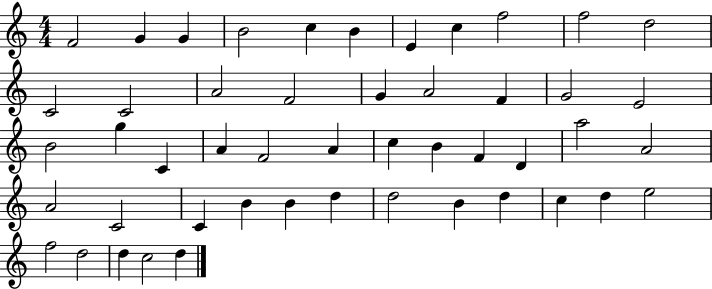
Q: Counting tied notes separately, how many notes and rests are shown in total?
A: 49